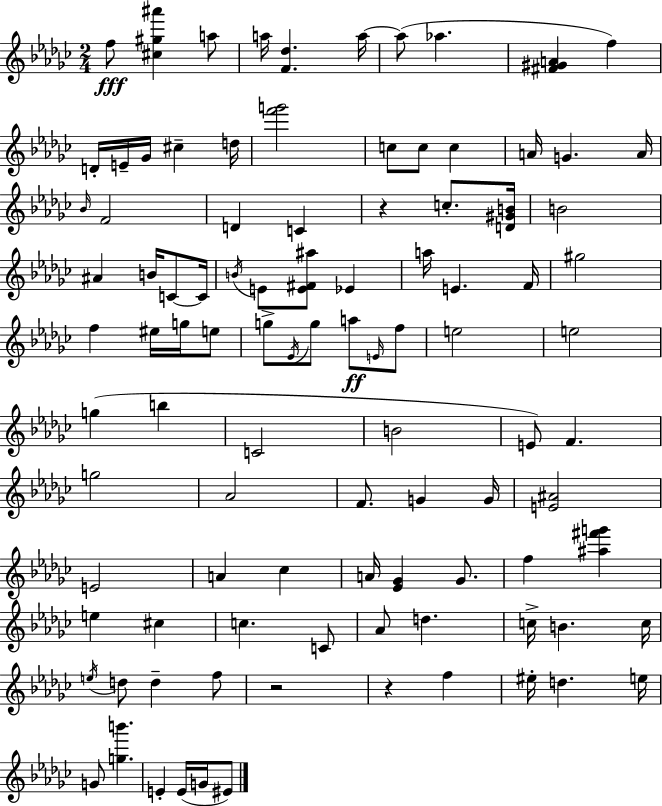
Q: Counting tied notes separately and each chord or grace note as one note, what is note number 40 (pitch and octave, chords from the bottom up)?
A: F4